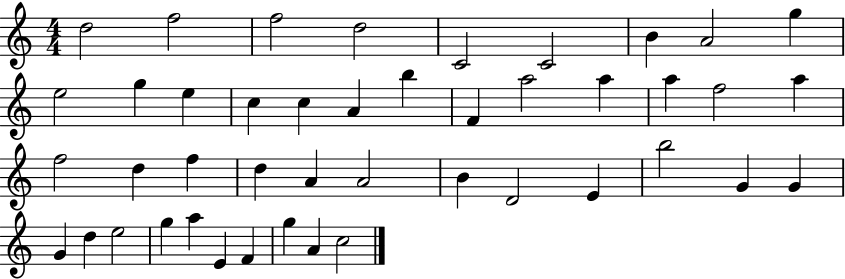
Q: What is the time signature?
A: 4/4